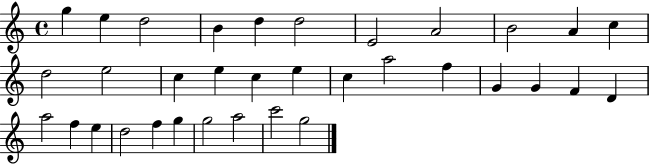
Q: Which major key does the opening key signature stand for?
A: C major